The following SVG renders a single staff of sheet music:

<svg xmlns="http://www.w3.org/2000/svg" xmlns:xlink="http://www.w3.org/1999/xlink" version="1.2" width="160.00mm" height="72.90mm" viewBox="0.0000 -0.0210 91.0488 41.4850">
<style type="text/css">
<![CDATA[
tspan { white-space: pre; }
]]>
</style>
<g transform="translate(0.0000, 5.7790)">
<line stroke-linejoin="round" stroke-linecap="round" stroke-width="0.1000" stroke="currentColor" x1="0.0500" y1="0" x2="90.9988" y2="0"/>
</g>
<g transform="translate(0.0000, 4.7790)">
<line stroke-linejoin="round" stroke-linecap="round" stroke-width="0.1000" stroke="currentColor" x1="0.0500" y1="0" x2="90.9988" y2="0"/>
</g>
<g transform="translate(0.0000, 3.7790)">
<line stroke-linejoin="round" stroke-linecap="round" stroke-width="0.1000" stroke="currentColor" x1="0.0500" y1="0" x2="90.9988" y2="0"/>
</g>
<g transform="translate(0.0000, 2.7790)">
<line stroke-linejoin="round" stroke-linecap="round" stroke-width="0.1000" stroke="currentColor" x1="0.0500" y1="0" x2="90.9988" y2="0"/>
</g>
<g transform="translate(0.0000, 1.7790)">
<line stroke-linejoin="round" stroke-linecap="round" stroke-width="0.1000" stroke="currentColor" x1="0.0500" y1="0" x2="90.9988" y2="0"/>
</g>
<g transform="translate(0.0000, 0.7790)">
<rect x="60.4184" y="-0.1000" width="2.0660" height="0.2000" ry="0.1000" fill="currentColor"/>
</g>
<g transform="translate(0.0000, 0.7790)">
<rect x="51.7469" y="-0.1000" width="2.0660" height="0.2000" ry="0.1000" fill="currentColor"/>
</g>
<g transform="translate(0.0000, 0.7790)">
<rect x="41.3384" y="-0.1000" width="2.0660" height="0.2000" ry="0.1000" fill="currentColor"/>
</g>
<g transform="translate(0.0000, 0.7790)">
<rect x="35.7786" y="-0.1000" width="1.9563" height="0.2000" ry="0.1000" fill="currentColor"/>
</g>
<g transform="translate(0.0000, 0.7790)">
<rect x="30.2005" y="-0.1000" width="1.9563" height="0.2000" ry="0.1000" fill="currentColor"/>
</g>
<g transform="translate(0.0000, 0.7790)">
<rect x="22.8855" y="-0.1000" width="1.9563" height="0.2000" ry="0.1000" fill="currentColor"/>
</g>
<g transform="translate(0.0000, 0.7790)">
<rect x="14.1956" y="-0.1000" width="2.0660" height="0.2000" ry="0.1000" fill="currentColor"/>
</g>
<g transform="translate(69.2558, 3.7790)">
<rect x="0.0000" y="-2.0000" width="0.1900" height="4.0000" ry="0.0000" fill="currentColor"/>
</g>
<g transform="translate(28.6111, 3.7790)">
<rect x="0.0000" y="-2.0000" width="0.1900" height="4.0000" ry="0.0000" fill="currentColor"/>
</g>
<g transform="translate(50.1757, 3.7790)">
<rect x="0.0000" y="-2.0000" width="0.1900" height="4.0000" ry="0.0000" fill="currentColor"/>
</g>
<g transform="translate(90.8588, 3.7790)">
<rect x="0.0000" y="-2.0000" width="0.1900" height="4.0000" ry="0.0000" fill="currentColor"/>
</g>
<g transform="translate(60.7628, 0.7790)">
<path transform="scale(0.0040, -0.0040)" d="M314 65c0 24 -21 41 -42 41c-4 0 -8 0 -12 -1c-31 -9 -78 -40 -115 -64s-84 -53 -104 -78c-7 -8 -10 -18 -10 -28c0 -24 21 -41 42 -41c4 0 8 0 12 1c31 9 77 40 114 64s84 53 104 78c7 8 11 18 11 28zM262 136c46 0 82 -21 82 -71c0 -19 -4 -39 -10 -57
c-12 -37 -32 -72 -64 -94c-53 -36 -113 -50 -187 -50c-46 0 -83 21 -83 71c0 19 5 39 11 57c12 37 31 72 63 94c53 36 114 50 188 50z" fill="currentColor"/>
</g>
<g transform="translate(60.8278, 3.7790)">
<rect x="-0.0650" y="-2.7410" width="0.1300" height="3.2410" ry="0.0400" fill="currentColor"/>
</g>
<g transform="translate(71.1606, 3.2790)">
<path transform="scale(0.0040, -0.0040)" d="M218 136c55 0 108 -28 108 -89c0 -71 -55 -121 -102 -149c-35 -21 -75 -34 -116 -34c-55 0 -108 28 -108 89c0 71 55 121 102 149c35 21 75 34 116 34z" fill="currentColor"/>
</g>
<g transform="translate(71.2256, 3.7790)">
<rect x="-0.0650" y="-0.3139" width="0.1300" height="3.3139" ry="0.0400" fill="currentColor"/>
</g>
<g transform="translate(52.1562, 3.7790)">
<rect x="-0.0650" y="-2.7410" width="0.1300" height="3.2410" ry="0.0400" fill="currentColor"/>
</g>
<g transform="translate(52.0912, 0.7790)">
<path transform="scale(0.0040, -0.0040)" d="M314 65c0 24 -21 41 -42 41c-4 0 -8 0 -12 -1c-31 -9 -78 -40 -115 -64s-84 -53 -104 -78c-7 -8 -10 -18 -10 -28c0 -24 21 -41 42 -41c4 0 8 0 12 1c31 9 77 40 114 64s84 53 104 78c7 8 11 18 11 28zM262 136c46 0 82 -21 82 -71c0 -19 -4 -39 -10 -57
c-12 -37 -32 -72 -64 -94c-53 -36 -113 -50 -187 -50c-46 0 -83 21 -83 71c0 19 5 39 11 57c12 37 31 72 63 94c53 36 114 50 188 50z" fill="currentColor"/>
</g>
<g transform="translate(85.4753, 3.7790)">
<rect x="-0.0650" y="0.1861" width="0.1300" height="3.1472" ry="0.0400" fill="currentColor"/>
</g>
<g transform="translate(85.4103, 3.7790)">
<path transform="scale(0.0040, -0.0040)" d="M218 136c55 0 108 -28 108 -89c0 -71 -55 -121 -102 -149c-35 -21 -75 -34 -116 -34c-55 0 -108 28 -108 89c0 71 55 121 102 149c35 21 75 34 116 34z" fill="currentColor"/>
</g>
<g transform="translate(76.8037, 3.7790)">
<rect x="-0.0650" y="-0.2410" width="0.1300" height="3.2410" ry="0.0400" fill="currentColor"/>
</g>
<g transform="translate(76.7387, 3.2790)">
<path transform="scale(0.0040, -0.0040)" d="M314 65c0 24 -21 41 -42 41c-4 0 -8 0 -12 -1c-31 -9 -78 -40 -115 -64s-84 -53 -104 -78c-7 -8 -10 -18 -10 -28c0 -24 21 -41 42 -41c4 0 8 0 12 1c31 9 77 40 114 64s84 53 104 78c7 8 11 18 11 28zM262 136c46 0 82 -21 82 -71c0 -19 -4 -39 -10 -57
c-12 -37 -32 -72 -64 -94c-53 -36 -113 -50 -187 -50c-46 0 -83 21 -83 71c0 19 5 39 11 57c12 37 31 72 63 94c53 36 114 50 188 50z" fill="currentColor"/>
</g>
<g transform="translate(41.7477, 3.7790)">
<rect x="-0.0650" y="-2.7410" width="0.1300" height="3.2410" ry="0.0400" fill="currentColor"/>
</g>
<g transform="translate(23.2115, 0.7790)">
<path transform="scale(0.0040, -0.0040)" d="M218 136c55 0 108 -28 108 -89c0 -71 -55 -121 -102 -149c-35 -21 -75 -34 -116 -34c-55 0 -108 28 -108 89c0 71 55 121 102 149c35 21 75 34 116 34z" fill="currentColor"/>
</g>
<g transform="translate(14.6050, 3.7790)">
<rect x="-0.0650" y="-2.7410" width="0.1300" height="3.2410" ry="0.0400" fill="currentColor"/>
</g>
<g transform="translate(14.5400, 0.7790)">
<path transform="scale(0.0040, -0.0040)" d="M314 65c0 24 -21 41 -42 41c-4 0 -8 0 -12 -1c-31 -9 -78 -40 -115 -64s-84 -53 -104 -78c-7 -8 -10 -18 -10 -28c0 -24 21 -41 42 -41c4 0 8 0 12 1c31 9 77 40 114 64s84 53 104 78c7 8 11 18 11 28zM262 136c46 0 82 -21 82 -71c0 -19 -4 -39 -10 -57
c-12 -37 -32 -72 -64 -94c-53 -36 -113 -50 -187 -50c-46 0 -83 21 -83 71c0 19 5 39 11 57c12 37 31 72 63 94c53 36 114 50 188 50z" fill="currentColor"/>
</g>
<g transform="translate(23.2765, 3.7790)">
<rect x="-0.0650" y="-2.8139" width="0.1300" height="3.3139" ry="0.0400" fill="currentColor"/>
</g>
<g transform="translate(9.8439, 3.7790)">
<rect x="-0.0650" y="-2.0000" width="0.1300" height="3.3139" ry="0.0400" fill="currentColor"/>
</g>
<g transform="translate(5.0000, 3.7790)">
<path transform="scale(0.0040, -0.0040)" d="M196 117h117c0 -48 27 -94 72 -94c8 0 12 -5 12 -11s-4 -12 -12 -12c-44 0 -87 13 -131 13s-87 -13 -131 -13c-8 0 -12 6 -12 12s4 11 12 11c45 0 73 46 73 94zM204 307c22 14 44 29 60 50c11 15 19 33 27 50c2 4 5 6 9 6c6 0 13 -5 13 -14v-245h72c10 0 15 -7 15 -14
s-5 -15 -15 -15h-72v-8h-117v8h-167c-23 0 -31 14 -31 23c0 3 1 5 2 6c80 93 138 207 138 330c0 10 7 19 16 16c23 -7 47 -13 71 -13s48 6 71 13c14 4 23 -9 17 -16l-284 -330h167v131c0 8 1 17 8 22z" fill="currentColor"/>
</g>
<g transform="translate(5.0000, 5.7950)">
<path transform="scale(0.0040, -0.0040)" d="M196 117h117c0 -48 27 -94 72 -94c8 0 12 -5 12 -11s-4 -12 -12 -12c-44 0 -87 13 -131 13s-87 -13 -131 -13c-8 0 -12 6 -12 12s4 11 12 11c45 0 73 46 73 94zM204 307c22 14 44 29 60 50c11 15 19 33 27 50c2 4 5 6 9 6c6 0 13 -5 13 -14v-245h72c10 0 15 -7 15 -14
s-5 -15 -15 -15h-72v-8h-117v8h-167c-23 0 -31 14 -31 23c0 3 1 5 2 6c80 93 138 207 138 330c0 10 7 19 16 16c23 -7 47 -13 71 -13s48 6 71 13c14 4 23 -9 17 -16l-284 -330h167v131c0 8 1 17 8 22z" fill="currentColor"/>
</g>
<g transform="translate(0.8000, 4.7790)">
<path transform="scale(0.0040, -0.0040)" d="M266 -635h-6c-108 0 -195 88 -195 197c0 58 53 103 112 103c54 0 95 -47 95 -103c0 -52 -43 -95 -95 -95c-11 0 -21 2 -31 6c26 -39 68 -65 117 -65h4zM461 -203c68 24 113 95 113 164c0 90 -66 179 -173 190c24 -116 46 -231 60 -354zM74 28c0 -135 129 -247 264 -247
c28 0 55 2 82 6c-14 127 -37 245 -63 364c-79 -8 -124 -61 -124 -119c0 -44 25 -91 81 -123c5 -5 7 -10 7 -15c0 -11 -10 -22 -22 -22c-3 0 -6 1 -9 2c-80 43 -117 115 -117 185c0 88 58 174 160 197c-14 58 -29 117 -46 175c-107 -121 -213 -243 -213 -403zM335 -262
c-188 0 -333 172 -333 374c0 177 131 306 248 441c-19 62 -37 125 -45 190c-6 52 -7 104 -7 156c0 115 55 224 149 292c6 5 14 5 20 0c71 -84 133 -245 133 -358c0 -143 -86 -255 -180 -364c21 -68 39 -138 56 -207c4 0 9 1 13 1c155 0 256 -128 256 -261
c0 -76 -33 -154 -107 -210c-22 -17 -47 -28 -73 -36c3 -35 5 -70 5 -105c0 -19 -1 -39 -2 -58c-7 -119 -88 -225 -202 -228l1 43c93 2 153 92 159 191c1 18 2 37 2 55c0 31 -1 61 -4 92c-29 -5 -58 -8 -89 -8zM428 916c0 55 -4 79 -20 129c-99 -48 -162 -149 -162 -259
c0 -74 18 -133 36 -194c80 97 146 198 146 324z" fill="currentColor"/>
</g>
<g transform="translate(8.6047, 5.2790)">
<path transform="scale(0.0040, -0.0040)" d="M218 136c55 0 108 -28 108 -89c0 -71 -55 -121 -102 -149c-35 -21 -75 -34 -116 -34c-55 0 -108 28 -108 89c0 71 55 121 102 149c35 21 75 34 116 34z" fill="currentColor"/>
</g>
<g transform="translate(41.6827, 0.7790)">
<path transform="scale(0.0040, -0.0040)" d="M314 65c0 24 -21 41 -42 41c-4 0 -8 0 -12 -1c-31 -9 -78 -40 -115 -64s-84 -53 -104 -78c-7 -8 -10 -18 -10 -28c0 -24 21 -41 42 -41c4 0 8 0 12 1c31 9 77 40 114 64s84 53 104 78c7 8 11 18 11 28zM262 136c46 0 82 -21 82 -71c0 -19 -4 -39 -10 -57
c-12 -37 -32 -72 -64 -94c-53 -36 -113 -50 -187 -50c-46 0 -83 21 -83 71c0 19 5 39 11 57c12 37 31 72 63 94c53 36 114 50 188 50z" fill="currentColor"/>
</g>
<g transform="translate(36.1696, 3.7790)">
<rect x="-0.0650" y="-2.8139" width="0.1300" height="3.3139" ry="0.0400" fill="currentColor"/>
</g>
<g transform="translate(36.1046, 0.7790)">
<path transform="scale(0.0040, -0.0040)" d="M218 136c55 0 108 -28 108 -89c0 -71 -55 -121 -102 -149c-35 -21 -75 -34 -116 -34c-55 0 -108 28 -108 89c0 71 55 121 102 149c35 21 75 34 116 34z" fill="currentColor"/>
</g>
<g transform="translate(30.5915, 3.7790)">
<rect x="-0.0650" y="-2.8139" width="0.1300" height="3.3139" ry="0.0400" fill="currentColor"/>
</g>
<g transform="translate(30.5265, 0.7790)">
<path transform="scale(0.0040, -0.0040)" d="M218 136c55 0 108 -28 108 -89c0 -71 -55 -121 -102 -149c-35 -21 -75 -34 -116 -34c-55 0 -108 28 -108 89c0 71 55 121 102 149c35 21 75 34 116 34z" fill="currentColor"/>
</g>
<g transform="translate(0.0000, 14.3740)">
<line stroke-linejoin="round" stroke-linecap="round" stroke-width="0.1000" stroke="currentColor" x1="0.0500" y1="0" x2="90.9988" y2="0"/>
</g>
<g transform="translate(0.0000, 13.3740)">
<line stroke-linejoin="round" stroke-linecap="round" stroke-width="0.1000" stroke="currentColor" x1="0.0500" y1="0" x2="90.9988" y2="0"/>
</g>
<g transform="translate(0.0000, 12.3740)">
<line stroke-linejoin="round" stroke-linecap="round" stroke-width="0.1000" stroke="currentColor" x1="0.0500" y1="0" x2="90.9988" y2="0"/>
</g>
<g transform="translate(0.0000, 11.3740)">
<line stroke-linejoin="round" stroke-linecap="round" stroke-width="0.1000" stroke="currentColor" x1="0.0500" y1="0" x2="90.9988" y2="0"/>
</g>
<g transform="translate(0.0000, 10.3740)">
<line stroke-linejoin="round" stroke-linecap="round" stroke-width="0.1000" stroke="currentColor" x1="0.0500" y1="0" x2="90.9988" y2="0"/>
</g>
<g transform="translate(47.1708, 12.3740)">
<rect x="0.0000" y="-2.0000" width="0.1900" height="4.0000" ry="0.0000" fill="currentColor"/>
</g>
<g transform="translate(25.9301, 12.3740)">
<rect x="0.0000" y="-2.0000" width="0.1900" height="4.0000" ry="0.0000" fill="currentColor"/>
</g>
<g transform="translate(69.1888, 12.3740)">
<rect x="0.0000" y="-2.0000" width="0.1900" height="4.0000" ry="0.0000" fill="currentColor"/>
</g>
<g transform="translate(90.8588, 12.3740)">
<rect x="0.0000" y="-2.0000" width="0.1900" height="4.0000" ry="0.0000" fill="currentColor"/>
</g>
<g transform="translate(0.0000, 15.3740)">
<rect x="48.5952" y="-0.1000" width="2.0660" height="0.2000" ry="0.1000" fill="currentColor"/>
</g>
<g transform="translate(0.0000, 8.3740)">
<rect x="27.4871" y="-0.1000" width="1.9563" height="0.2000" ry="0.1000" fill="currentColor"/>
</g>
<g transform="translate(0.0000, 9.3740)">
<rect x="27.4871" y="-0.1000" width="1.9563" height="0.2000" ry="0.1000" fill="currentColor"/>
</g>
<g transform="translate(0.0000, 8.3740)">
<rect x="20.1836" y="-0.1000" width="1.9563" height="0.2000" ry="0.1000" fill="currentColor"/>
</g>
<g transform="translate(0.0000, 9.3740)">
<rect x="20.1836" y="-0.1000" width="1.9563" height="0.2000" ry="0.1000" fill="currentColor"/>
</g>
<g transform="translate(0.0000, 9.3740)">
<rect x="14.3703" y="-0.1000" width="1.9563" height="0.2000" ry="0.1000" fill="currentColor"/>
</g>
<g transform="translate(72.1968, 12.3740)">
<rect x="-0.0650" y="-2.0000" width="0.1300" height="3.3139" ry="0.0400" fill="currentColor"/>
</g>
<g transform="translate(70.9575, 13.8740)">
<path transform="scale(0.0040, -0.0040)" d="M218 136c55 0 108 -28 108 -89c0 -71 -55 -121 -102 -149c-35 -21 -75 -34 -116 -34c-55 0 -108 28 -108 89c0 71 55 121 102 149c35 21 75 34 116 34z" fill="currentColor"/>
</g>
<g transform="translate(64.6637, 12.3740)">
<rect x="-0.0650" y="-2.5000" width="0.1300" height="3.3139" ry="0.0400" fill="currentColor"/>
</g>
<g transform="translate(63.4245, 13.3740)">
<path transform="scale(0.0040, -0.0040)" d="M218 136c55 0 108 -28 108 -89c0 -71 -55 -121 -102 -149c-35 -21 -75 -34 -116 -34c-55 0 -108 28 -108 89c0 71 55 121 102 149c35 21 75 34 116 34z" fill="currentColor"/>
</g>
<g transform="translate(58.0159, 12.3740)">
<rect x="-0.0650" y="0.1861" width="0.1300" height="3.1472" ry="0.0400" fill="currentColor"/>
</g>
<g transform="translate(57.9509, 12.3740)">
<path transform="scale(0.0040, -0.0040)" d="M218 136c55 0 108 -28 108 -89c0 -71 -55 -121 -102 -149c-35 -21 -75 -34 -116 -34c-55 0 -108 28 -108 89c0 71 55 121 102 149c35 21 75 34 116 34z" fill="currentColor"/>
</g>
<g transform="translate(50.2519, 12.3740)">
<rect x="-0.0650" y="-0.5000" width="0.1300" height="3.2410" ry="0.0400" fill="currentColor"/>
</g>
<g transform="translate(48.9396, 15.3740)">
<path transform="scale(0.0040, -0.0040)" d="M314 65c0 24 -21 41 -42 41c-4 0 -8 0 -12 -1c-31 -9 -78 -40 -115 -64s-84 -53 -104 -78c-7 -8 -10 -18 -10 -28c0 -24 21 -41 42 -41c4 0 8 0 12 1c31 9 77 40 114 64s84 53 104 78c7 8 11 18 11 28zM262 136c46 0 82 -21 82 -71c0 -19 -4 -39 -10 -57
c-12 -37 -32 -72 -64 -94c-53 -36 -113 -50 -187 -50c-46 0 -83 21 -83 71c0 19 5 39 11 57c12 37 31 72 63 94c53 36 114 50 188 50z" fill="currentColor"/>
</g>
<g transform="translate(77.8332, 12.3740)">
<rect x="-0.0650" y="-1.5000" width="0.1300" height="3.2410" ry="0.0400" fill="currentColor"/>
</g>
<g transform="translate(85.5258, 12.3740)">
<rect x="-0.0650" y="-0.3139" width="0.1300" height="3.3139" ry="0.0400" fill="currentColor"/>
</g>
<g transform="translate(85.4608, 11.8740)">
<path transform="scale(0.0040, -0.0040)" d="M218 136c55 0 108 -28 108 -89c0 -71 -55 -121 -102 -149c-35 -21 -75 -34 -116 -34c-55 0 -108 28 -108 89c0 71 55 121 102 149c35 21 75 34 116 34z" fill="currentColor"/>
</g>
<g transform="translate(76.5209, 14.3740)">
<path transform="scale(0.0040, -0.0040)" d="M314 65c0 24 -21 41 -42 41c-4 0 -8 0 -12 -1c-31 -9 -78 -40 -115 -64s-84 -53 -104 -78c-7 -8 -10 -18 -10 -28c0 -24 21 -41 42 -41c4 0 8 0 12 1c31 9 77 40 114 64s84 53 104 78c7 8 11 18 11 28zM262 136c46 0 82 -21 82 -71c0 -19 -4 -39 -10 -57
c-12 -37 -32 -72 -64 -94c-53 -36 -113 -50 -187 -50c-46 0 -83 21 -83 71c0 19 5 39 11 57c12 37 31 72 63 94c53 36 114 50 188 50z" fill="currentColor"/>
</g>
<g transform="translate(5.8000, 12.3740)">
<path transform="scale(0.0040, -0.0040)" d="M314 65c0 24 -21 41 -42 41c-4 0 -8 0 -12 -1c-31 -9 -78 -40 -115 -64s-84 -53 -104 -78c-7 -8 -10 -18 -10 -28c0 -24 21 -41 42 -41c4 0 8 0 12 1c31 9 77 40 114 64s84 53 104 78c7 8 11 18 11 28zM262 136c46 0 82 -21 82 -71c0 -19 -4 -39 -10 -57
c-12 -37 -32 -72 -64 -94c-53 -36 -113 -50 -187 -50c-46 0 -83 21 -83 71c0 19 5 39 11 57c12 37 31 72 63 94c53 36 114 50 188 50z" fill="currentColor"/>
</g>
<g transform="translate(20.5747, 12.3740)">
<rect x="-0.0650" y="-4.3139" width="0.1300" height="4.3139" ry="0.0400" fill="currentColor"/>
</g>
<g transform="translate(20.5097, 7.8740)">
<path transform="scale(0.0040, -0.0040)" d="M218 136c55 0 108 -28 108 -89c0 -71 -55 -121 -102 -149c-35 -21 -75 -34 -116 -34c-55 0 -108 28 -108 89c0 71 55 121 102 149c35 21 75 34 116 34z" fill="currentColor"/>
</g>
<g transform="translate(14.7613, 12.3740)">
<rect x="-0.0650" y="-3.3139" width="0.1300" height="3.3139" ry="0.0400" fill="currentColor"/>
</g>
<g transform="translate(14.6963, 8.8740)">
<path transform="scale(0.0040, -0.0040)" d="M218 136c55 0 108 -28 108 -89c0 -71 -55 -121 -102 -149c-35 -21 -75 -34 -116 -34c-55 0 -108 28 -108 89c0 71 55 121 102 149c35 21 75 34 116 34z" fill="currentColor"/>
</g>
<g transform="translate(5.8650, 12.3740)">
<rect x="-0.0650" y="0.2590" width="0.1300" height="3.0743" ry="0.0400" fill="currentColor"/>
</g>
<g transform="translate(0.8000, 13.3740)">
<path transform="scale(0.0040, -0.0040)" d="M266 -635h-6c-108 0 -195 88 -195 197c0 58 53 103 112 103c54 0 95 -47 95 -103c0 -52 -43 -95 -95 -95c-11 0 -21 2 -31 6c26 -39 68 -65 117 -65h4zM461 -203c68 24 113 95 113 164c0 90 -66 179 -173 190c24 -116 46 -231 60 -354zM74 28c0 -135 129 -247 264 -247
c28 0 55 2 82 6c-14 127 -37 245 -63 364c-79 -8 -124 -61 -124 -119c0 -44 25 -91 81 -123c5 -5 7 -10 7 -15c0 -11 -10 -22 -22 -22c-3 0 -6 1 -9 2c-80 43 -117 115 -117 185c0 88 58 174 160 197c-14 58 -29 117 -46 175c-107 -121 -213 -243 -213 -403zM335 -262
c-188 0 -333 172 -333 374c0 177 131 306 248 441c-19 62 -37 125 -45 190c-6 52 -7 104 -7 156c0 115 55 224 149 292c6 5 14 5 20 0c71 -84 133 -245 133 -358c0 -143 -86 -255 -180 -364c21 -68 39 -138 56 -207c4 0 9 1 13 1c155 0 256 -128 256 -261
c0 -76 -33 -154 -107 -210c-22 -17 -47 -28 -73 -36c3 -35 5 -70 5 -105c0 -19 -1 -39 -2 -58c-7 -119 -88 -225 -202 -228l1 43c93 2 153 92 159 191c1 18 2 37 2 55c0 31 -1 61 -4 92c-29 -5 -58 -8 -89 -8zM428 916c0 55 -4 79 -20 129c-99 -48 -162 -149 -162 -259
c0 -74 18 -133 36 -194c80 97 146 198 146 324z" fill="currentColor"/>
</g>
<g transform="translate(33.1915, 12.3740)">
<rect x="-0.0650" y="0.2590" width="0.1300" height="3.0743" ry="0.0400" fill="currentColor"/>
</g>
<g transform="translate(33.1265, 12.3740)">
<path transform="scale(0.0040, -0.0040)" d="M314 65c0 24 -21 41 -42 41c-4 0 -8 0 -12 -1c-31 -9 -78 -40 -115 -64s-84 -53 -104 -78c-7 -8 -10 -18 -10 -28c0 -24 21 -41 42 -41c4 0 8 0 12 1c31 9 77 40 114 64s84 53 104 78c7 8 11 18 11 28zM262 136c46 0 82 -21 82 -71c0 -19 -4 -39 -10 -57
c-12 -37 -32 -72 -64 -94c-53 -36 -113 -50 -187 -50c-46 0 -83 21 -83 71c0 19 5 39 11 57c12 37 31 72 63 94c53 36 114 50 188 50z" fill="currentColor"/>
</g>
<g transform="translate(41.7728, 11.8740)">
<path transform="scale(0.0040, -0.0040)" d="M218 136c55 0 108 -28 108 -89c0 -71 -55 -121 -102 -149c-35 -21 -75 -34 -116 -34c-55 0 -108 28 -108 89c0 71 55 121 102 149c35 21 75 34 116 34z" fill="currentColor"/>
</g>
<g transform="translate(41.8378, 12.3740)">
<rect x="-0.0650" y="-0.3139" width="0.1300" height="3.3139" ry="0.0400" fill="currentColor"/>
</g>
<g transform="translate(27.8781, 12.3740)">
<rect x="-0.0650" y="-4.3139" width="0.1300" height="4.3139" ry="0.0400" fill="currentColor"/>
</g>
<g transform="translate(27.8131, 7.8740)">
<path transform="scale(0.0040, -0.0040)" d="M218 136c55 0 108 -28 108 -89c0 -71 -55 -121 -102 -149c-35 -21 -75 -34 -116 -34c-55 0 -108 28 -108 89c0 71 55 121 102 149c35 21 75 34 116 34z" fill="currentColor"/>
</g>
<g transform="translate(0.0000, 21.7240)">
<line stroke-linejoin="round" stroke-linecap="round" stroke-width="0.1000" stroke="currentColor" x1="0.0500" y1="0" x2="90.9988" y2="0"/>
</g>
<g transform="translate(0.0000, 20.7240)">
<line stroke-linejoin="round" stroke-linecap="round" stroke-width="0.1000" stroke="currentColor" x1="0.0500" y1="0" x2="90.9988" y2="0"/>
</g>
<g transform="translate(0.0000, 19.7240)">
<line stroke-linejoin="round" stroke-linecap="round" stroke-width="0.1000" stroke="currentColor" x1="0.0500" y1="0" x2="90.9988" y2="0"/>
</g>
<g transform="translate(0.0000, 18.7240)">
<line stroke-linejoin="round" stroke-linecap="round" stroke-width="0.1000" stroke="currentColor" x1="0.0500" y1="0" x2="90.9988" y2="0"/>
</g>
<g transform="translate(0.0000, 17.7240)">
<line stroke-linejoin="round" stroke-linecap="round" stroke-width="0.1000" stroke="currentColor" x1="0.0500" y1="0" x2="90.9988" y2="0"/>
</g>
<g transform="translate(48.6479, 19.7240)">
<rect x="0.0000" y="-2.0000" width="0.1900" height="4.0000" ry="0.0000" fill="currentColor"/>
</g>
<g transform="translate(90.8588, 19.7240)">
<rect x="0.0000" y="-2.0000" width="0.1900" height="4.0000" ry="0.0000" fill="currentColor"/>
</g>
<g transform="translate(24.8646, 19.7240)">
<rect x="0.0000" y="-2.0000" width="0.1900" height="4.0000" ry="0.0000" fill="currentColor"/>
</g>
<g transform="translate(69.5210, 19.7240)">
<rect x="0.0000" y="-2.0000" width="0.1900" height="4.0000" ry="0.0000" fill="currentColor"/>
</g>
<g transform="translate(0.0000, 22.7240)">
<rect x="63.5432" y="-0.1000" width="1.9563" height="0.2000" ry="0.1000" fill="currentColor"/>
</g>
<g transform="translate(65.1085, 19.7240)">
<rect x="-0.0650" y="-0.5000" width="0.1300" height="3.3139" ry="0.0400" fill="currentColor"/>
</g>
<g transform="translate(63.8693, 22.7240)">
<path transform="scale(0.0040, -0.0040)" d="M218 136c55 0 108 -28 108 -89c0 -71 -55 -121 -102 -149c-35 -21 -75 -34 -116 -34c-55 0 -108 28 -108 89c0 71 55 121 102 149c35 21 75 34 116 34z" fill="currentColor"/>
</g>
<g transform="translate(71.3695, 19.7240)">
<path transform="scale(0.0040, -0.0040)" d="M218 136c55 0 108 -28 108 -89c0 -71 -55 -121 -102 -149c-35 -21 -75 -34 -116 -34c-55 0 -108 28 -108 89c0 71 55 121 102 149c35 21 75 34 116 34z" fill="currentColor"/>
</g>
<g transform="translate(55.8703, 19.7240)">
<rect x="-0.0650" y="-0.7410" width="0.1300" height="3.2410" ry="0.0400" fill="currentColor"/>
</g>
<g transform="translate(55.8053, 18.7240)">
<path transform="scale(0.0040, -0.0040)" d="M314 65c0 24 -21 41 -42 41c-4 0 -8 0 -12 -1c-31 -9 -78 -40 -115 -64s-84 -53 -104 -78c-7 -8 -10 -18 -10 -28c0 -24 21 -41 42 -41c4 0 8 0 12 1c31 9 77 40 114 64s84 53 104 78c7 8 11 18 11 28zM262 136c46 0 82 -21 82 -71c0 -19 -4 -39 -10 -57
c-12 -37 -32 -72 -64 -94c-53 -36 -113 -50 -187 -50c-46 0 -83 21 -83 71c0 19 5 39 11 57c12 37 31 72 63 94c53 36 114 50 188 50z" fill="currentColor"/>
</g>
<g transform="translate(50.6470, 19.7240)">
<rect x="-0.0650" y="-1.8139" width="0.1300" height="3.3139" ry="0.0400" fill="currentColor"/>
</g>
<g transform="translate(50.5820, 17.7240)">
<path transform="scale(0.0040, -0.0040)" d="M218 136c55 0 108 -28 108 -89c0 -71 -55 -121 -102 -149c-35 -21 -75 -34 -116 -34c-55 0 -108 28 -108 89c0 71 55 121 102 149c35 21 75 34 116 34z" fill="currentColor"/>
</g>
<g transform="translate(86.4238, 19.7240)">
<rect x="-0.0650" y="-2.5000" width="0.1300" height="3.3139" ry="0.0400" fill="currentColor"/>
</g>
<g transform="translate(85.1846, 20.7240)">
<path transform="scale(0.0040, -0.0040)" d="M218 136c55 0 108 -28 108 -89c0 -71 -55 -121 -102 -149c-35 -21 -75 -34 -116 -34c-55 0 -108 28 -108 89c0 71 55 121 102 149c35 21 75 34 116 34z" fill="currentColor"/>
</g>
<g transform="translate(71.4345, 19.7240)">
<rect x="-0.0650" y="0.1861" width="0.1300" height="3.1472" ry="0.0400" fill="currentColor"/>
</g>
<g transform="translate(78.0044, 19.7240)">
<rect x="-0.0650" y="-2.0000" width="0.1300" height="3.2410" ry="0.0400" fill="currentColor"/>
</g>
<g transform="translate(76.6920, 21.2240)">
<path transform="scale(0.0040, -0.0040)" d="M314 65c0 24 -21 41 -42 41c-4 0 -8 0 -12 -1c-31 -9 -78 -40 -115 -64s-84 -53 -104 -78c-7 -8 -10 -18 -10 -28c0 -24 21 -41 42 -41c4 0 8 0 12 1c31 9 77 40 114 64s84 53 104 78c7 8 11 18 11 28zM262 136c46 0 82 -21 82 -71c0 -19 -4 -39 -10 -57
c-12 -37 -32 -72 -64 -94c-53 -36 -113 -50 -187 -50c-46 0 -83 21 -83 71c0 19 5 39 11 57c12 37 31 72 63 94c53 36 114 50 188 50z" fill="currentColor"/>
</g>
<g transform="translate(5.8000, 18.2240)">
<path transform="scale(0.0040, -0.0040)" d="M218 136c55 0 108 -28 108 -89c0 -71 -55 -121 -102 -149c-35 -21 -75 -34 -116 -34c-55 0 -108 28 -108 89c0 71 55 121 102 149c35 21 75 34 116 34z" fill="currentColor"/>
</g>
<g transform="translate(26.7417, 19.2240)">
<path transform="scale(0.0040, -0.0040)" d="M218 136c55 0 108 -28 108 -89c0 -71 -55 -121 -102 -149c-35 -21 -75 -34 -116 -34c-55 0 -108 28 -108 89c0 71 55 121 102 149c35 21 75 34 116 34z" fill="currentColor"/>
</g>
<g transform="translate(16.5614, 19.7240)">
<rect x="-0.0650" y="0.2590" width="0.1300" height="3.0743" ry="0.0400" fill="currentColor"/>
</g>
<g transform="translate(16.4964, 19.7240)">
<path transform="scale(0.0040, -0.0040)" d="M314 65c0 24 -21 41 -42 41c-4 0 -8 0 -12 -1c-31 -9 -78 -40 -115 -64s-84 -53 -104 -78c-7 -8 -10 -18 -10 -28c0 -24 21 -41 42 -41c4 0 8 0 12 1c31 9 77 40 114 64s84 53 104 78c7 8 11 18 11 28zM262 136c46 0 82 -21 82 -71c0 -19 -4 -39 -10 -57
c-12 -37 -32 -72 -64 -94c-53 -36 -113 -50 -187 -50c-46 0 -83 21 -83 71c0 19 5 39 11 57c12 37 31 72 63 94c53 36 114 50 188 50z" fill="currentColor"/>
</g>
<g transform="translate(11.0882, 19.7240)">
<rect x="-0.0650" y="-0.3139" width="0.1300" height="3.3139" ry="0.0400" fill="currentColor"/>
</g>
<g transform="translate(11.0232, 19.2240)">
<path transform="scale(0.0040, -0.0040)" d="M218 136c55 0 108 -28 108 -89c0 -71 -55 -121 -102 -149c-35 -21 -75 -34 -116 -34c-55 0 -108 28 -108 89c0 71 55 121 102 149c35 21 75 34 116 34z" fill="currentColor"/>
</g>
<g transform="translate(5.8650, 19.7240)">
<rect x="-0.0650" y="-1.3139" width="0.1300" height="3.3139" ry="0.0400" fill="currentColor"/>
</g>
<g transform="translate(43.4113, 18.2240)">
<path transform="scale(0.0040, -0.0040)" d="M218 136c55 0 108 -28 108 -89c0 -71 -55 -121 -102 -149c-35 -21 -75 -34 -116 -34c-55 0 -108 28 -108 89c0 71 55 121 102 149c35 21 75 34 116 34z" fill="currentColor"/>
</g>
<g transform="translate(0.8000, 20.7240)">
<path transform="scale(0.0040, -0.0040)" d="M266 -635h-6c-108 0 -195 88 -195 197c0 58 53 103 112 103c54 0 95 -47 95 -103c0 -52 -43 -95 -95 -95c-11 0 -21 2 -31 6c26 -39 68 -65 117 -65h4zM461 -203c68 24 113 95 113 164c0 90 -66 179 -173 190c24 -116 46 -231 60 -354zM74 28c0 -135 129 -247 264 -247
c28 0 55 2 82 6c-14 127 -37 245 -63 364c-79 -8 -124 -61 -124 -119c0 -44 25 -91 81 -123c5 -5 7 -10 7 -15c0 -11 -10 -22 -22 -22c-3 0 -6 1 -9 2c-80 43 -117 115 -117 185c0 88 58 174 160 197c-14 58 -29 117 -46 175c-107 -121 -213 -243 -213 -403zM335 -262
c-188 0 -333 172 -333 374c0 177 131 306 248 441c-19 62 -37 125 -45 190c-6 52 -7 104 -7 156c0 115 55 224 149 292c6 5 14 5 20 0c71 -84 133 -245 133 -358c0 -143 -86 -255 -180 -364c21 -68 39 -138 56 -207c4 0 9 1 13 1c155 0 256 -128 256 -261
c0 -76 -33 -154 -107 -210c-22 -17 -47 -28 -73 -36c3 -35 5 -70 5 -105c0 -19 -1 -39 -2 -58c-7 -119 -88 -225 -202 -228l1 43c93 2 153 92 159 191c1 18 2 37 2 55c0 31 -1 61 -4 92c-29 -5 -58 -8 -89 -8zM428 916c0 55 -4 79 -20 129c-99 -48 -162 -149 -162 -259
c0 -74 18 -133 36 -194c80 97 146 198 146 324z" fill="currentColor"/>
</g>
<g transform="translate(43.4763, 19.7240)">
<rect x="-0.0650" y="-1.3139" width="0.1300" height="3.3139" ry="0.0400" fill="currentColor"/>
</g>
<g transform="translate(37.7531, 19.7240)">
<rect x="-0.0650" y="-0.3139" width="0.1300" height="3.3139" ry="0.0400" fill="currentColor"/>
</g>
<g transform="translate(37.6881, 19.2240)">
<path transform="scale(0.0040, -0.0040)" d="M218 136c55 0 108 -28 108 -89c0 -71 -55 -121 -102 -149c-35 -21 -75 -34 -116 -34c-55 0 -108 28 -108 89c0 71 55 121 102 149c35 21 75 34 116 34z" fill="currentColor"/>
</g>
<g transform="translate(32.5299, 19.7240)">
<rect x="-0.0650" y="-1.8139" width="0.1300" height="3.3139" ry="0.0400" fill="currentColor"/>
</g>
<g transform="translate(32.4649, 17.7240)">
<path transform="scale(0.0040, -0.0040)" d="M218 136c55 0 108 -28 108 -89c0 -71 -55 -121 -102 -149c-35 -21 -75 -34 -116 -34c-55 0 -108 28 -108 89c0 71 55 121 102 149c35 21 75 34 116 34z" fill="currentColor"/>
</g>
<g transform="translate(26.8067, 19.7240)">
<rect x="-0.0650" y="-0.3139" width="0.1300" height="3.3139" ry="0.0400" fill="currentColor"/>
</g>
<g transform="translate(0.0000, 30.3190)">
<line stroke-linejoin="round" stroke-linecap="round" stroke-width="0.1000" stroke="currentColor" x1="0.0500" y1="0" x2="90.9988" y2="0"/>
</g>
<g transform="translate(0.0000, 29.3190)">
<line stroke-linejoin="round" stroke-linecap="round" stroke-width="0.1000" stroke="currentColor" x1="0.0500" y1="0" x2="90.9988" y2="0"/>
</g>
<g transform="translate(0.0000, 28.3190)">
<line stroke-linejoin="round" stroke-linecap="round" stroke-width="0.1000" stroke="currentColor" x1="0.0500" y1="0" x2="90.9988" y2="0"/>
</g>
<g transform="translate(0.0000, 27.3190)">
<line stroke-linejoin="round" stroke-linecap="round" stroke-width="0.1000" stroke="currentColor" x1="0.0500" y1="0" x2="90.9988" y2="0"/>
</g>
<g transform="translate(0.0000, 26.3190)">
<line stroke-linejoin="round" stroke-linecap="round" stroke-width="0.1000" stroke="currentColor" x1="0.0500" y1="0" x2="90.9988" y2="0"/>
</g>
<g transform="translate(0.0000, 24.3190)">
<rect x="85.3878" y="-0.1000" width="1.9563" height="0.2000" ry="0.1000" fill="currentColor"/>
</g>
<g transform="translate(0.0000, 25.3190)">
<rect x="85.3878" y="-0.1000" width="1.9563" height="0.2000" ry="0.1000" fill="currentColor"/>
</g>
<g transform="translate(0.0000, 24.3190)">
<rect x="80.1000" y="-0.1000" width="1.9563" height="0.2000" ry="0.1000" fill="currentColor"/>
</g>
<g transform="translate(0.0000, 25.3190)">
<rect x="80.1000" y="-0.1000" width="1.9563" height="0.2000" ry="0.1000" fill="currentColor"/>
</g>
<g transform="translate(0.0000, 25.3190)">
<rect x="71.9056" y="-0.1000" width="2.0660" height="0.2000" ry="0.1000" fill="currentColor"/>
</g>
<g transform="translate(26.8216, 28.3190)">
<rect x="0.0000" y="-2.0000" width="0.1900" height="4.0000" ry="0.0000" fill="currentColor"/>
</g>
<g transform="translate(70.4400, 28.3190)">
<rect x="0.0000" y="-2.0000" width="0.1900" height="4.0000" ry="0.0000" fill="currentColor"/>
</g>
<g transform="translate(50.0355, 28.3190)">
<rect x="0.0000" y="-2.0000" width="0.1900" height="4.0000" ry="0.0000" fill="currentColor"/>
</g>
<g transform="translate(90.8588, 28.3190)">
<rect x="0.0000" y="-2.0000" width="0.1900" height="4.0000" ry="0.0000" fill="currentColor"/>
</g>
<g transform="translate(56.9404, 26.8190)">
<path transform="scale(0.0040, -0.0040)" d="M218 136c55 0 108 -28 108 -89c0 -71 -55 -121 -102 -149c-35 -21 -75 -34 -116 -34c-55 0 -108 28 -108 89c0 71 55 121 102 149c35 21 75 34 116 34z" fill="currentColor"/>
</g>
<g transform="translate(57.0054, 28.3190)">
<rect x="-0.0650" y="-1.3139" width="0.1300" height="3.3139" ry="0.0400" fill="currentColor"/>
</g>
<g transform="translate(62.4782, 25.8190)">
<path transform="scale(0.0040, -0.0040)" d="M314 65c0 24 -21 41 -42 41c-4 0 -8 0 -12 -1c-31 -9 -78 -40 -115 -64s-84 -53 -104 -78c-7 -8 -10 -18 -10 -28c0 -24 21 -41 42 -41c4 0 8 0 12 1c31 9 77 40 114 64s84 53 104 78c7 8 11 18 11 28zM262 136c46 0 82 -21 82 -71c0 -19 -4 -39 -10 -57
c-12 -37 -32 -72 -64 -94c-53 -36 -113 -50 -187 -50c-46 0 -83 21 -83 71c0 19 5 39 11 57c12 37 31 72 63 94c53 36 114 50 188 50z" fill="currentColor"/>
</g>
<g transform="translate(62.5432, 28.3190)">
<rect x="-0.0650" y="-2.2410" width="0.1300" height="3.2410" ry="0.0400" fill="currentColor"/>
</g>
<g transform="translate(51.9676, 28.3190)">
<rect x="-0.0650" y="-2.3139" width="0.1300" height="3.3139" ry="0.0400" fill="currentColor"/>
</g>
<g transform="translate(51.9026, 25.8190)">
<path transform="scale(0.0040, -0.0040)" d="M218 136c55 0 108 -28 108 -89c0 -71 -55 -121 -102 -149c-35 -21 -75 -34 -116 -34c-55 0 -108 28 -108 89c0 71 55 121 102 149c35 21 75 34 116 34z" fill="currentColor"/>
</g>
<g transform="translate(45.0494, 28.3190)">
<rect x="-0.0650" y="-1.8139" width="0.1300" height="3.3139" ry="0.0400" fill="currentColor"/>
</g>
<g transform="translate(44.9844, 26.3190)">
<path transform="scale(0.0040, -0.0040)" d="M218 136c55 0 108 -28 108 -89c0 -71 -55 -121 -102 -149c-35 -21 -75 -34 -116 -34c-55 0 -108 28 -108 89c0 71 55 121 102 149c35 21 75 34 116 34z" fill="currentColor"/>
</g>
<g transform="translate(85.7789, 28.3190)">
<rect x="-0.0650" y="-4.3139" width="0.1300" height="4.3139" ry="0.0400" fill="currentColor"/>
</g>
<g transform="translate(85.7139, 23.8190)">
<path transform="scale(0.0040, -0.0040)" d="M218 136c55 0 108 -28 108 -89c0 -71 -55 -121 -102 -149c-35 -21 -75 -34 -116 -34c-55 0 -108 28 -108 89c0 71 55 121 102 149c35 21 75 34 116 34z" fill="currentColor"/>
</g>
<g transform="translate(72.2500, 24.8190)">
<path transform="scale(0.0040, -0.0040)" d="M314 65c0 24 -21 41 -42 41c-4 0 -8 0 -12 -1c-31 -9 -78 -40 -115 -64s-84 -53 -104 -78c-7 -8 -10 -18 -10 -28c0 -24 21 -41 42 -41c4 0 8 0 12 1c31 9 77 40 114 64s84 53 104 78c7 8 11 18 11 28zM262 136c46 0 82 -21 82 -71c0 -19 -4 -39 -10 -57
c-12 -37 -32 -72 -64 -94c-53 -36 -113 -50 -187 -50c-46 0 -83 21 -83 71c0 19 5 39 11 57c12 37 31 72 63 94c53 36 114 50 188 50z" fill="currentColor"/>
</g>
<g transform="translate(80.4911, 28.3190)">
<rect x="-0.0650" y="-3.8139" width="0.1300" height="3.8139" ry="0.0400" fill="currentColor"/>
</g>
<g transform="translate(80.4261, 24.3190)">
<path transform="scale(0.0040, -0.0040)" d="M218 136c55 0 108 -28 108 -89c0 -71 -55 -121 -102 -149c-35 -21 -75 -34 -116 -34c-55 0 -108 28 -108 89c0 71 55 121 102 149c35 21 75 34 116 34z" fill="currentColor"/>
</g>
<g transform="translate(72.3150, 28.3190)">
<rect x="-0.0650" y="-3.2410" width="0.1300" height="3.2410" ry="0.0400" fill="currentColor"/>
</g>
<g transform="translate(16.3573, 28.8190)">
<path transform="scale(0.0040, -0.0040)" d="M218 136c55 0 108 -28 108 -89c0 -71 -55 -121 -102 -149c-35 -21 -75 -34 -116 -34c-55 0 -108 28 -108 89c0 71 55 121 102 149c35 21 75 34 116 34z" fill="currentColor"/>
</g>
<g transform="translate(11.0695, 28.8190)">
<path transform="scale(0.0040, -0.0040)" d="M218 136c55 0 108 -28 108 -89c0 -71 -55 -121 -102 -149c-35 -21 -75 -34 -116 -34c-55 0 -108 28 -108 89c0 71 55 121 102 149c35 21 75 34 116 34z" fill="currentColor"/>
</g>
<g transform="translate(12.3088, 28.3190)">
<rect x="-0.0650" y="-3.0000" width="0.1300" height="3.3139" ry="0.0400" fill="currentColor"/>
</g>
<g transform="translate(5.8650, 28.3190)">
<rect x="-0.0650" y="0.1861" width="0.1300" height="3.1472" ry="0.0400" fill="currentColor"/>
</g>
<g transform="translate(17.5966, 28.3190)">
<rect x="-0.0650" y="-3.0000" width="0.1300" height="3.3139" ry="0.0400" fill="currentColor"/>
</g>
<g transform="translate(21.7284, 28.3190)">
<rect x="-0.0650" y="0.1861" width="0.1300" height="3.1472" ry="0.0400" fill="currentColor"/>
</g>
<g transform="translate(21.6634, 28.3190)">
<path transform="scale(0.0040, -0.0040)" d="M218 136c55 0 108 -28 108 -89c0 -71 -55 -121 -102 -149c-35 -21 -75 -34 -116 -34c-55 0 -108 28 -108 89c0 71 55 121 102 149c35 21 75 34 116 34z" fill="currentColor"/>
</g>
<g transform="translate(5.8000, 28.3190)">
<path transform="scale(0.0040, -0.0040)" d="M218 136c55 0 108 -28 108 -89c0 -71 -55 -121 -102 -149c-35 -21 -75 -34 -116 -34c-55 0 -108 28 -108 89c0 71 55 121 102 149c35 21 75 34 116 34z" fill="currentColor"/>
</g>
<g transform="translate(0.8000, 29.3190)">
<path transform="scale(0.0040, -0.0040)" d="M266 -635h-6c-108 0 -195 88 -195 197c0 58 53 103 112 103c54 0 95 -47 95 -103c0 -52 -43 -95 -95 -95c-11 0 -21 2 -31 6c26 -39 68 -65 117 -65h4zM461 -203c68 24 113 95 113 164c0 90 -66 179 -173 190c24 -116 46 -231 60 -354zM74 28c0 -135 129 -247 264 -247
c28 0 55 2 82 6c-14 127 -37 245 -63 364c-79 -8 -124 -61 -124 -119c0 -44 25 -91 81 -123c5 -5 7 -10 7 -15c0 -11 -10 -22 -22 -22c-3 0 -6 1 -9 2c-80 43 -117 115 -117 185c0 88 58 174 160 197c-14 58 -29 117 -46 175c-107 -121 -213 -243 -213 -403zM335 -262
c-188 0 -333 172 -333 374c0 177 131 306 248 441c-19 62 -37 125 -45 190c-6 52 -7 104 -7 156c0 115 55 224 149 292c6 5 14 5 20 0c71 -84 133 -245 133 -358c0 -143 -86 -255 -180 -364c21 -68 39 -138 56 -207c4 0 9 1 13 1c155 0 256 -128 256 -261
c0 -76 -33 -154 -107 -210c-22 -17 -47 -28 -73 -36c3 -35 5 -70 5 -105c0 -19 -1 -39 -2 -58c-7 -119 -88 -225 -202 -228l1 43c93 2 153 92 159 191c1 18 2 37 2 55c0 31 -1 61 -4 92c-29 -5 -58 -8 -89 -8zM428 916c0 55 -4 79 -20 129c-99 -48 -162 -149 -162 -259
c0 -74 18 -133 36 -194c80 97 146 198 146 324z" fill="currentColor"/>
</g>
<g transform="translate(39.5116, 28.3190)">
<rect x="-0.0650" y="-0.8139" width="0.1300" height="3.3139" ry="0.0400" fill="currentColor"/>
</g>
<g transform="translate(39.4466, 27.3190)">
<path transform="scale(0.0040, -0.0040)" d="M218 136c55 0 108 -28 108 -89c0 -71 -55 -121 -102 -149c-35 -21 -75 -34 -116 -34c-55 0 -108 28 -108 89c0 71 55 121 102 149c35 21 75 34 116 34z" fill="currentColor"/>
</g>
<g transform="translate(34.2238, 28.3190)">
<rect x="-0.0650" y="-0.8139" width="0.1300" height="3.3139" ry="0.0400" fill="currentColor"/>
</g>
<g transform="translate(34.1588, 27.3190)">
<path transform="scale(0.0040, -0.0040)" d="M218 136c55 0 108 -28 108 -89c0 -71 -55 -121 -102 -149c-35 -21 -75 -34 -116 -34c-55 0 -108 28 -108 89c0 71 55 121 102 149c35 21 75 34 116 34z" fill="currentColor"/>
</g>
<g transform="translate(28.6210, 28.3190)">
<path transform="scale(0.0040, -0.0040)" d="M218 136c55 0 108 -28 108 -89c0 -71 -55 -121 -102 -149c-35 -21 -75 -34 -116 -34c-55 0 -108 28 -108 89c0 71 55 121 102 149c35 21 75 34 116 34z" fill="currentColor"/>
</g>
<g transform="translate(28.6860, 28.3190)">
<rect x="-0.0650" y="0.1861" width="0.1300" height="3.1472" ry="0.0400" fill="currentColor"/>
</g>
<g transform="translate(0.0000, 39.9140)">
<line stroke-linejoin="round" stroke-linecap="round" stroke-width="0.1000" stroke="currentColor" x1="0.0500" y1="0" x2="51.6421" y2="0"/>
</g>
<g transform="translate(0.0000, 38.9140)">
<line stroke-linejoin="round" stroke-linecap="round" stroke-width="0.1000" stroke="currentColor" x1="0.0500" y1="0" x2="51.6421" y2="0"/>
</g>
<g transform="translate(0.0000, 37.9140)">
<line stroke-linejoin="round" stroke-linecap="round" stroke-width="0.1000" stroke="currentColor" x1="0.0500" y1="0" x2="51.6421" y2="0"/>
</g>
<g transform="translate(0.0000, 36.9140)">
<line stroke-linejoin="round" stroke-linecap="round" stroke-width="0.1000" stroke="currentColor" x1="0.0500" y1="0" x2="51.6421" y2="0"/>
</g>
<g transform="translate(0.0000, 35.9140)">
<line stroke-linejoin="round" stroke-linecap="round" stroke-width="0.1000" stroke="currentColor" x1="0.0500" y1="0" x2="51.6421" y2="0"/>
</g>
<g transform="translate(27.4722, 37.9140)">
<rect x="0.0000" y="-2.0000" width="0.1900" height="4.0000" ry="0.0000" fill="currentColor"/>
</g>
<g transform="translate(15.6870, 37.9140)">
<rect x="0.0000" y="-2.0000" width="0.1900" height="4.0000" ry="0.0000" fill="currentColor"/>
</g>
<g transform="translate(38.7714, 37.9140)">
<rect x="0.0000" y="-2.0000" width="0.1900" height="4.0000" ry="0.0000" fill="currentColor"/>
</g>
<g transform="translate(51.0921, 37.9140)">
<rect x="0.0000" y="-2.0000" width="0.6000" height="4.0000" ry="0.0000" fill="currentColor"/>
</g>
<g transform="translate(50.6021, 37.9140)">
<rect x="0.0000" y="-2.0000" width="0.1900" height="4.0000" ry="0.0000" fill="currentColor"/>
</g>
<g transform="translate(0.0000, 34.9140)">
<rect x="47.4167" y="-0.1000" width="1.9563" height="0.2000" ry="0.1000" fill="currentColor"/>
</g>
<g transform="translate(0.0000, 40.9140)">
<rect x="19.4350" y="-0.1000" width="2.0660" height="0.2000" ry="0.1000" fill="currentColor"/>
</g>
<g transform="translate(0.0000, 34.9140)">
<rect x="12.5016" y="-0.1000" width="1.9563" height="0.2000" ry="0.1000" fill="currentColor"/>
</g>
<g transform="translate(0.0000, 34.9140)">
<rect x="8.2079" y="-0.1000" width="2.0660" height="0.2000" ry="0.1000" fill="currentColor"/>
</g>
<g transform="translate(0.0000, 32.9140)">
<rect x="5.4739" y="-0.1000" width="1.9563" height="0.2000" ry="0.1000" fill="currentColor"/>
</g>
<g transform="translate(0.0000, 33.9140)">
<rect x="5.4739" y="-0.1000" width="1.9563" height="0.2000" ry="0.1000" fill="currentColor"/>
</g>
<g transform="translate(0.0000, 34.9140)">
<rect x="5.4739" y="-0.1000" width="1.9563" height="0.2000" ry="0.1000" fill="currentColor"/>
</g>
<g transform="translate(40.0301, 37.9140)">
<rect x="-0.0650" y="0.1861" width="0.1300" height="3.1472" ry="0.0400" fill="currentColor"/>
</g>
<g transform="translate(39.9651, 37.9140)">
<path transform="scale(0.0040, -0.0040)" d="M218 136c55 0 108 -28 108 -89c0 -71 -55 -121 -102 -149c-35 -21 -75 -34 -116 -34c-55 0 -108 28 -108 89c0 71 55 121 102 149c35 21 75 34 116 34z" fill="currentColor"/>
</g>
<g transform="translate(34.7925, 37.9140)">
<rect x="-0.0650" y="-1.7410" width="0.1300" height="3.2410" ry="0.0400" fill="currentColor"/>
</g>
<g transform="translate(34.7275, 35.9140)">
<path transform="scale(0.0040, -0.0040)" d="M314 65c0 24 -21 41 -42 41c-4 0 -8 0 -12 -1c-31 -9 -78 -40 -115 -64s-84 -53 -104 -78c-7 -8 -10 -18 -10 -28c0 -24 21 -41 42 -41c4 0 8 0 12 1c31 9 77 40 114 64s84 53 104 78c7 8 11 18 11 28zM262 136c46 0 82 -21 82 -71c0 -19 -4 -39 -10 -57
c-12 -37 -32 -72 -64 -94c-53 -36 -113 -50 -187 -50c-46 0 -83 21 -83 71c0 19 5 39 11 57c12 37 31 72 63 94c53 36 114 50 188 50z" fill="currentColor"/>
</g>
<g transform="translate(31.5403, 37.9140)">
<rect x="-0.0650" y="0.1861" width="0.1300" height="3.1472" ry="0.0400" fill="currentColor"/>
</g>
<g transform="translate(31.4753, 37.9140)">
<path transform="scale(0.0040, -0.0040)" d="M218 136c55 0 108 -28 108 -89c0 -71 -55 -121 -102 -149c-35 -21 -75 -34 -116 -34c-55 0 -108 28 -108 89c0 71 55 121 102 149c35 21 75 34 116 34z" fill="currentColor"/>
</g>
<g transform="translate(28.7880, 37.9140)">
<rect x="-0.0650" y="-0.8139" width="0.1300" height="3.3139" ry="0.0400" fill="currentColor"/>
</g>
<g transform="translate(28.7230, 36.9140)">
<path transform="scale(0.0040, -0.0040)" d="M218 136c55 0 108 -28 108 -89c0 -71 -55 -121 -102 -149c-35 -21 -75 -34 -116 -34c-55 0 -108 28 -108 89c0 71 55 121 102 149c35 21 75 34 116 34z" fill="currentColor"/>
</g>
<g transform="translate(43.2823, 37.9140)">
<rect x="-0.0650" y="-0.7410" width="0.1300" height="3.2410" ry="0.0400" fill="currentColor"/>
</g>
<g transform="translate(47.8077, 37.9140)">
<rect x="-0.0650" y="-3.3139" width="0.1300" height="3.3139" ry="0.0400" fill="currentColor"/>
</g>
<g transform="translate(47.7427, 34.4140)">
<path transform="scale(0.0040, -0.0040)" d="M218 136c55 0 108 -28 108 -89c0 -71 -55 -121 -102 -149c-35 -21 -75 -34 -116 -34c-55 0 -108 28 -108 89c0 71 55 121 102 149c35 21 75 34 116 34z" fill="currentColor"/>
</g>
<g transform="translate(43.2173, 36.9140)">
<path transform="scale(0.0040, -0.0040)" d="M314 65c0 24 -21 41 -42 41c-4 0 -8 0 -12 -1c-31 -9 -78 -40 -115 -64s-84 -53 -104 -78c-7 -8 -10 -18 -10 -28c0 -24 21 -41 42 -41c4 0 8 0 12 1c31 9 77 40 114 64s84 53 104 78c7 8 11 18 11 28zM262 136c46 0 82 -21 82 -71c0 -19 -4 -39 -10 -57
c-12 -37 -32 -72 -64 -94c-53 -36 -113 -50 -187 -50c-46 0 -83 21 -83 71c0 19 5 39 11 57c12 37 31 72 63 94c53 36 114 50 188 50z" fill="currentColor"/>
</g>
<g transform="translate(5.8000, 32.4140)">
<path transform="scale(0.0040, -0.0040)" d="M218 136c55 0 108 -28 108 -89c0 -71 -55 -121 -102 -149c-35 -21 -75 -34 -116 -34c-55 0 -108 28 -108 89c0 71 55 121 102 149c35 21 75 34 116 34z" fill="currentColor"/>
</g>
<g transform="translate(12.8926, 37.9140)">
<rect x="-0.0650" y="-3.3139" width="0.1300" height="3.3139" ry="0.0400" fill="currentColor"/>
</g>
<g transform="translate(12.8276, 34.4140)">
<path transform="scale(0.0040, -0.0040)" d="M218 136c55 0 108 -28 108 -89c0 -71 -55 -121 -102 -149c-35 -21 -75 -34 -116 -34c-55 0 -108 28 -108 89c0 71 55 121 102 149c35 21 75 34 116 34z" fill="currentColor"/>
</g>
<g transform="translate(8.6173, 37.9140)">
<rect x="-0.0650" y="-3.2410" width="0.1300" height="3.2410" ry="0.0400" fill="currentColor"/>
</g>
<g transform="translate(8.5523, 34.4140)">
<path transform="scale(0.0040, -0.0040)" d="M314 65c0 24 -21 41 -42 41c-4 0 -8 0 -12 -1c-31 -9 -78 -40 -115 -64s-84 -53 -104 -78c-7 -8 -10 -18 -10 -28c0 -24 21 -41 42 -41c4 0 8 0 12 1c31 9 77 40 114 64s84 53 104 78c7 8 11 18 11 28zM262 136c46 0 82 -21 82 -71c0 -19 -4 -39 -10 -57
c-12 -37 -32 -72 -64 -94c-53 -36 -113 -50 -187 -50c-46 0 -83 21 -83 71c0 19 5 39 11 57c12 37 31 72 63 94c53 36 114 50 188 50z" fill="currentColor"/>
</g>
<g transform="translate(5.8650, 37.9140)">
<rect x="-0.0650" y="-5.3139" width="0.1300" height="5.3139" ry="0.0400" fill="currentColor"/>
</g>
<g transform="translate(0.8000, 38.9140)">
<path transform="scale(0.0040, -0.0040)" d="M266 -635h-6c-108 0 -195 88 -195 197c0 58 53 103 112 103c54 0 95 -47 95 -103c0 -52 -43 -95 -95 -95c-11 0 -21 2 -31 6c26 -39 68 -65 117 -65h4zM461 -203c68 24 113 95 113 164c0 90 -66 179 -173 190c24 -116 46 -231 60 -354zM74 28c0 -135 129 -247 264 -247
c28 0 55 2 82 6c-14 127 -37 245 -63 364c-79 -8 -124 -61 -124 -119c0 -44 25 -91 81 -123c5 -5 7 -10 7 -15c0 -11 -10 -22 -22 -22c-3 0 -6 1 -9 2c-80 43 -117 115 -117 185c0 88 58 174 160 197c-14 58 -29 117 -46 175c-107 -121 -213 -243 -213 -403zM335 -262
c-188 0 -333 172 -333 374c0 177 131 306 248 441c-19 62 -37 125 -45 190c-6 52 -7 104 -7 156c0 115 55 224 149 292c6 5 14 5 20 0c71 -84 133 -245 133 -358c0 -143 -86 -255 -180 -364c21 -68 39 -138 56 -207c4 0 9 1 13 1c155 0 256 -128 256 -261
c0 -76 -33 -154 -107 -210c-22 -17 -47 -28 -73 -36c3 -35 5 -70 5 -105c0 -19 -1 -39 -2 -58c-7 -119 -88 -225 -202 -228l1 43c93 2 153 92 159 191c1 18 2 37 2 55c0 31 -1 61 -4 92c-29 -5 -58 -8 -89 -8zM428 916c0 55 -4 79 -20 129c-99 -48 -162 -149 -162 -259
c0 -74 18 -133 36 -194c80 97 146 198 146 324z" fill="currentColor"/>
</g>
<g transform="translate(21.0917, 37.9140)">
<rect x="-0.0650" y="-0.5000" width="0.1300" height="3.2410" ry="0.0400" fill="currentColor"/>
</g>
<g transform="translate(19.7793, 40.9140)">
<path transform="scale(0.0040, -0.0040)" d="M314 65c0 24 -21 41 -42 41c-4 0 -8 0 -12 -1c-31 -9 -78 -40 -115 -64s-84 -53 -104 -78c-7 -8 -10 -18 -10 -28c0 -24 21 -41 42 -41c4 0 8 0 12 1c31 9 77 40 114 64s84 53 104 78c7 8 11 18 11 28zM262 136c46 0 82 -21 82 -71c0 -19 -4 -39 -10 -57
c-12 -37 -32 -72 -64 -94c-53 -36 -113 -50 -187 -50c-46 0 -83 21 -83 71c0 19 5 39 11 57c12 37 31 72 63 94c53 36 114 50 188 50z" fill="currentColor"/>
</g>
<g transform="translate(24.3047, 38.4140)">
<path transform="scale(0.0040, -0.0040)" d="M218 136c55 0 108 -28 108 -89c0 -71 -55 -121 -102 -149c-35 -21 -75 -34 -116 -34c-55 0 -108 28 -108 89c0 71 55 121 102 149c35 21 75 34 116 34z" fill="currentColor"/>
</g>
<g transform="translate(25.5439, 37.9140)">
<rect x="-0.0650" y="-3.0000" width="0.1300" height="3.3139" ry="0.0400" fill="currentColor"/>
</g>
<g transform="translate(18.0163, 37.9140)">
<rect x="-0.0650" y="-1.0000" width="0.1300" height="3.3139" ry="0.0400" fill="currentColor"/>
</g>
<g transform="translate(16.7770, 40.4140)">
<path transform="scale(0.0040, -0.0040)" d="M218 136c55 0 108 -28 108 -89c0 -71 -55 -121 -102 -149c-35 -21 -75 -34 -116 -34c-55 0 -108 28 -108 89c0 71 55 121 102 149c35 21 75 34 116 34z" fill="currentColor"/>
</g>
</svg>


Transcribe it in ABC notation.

X:1
T:
M:4/4
L:1/8
K:C
F2 a4 a2 | a2 a2 a4 | a4 a4 | c2 c4 B2 |
B4 b2 d'2 | d'2 B4 c2 | C4 B2 G2 | F2 E4 c2 |
e2 c2 B4 | c2 f2 c2 e2 | f2 d4 C2 | B2 F4 G2 |
B2 A2 A2 B2 | B2 d2 d2 f2 | g2 e2 g4 | b4 c'2 d'2 |
f'2 b4 b2 | D2 C4 A2 | d2 B2 f4 | B2 d4 b2 |]